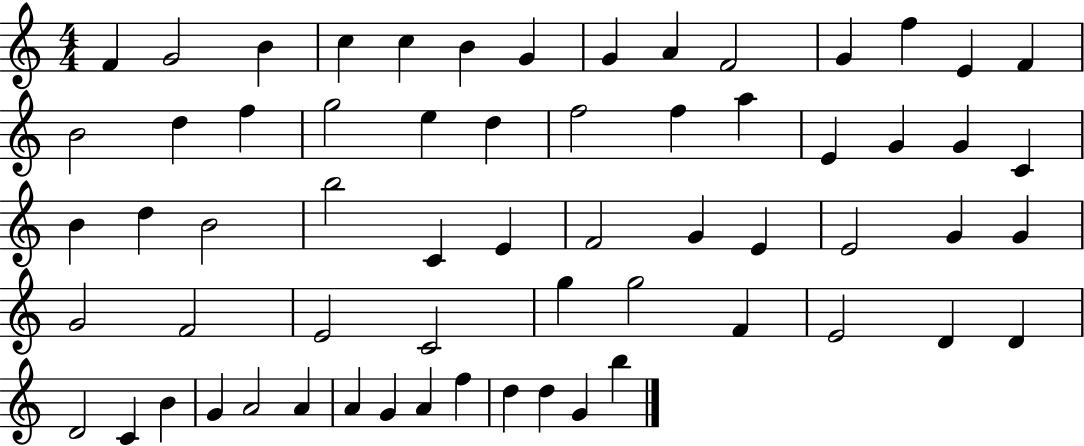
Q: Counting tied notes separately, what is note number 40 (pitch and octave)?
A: G4